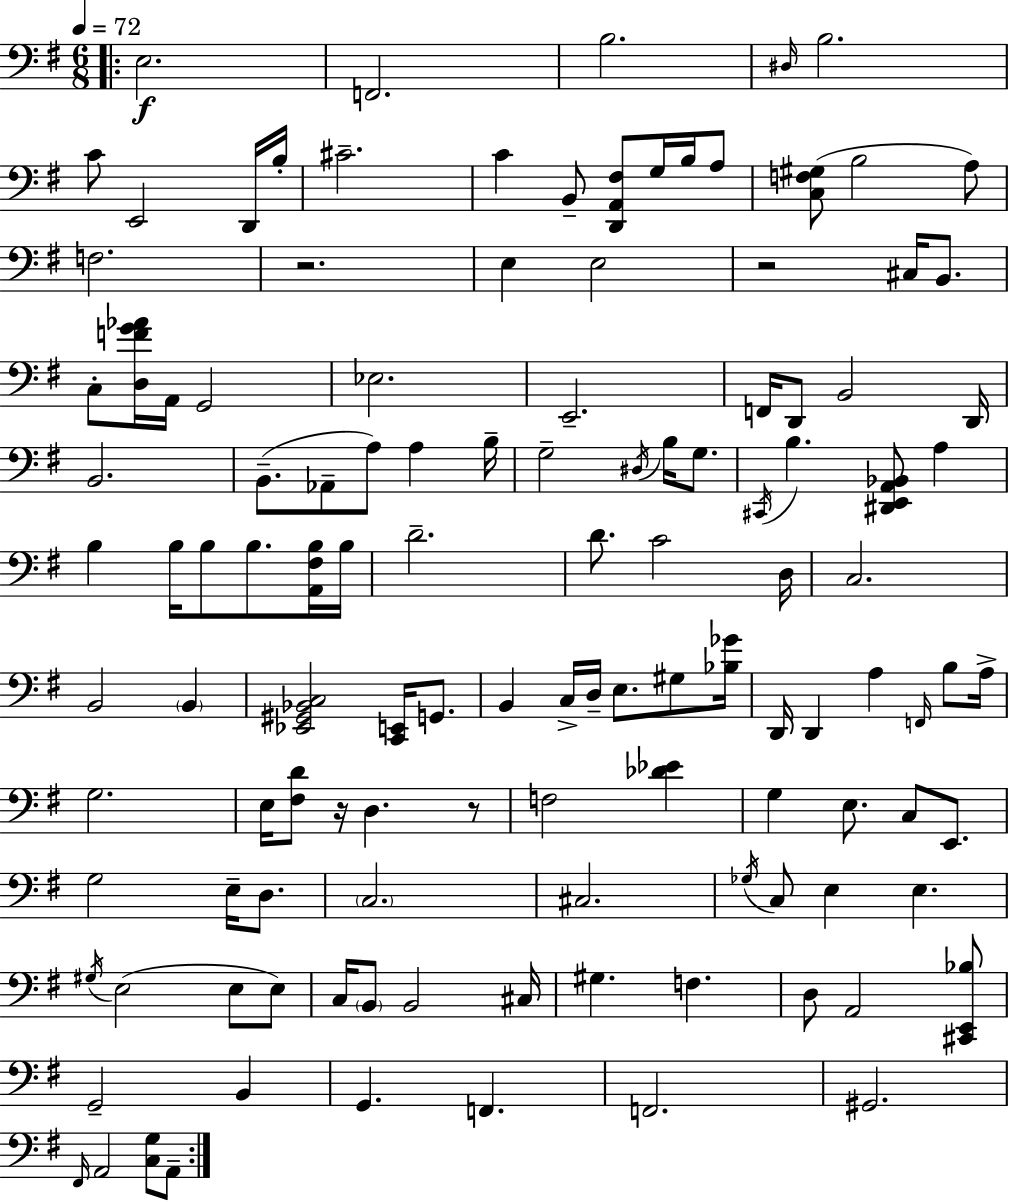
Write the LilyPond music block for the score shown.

{
  \clef bass
  \numericTimeSignature
  \time 6/8
  \key g \major
  \tempo 4 = 72
  \repeat volta 2 { \bar ".|:" e2.\f | f,2. | b2. | \grace { dis16 } b2. | \break c'8 e,2 d,16 b16-. | cis'2.-- | c'4 b,8-- <d, a, fis>8 g16 b16 a8 | <c f gis>8( b2 a8) | \break f2. | r2. | e4 e2 | r2 cis16 b,8. | \break c8-. <d f' g' aes'>16 a,16 g,2 | ees2. | e,2.-- | f,16 d,8 b,2 d,16 | \break b,2. | b,8.--( aes,8-- a8) a4 b16-- | g2-- \acciaccatura { dis16 } b16 g8. | \acciaccatura { cis,16 } b4. <dis, e, a, bes,>8 a4 | \break b4 b16 b8 b8. <a, fis b>16 b16 | d'2.-- | d'8. c'2 d16 | c2. | \break b,2 \parenthesize b,4 | <ees, gis, bes, c>2 <c, e,>16 g,8. | b,4 c16-> d16-- e8. gis8 <bes ges'>16 | d,16 d,4 a4 \grace { f,16 } b8 a16-> | \break g2. | e16 <fis d'>8 r16 d4. r8 | f2 <des' ees'>4 | g4 e8. c8 e,8. | \break g2 e16-- d8. | \parenthesize c2. | cis2. | \acciaccatura { ges16 } c8 e4 e4. | \break \acciaccatura { gis16 } e2( e8 e8) | c16 \parenthesize b,8 b,2 cis16 | gis4. f4. | d8 a,2 <cis, e, bes>8 | \break g,2-- b,4 | g,4. f,4. | f,2. | gis,2. | \break \grace { fis,16 } a,2 <c g>8 a,8-- | }
}